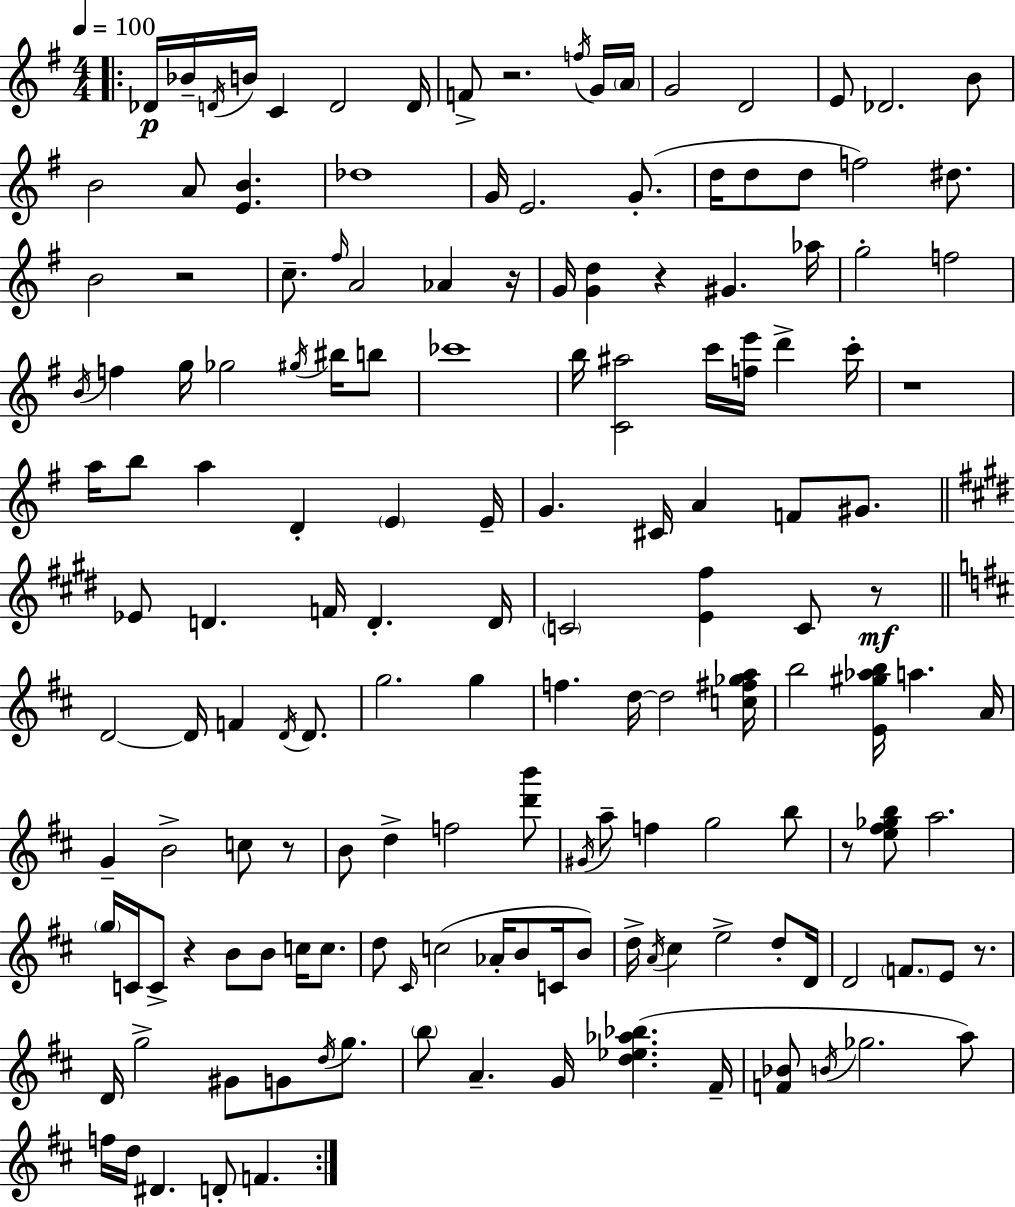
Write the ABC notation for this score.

X:1
T:
M:4/4
L:1/8
Q:1/4=100
K:Em
|: !p!_D/2 !tenuto!_B/2 {/=D/2} =B/2 C2 =D4 =D/2 | !accent!=F z6 {/=f/2} G/2 A/2 | G4 D4 | E _D6 B |
B4 A [EB]3 | _d8 | G/2 E6 (.G3/2 | d/2 d d =f4) ^d3/2 |
B4 z4 | !tenuto!c3/2 {f/2} A4 _A2 z/2 | G/2 [Gd]2 z2 ^G3 _a/2 | .g4 =f4 |
{/B/2} =f2 g/2 _g4 {/^g/2} ^b/2 =b | _c'8 | b/2 [C^a]4 c'/2 [=fe']/2 !accent!d'2 .c'/2 | z8 |
a/2 b a2 .D2 E2 !tenuto!E/2 | G3 ^C/2 A2 =F ^G3/2 ||
K:E
_E =D3 =F/2 .=D3 =D/2 | =C4 [Ef]2 =C !mf!z ||
K:Bm
D4- D/2 =F2 {/D/2} D3/2 | g6 g2 | =f3 d/2- d4 [=c^f_ga]/2 | b4 [E^g_ab]/2 =a3 =A/2 |
!tenuto!G2 !accent!B4 =c z | B !accent!d2 =f4 [d'b'] | {/^G/2} !tenuto!a =f2 =g4 b | z [ef_gb] a6 |
g/2 =C/2 !accent!=C z2 B B =c/2 =c3/2 | d {C/2} (=c4 ._A/2 B =C/2 B) | !accent!d/2 {/A/2} c2 !accent!e4 .d D/2 | D4 =F3/2 E z3/2 |
D/2 !accent!g4 ^G =G {/d/2} =g3/2 | b !tenuto!A3 G/2 ([d_e_a_b]3 !tenuto!F/2 | [=F_B] {/=B/2} _g6 a) | =f/2 d/2 ^D3 .=D =F3 :|